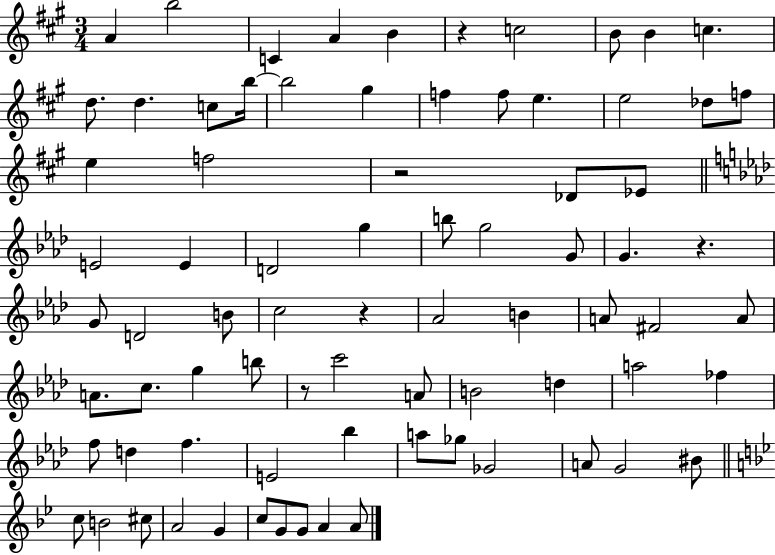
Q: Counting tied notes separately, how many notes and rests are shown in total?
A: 78